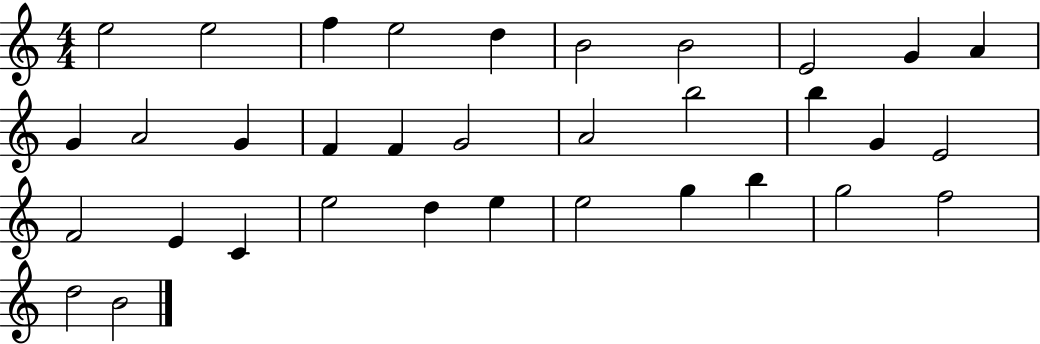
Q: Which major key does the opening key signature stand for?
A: C major